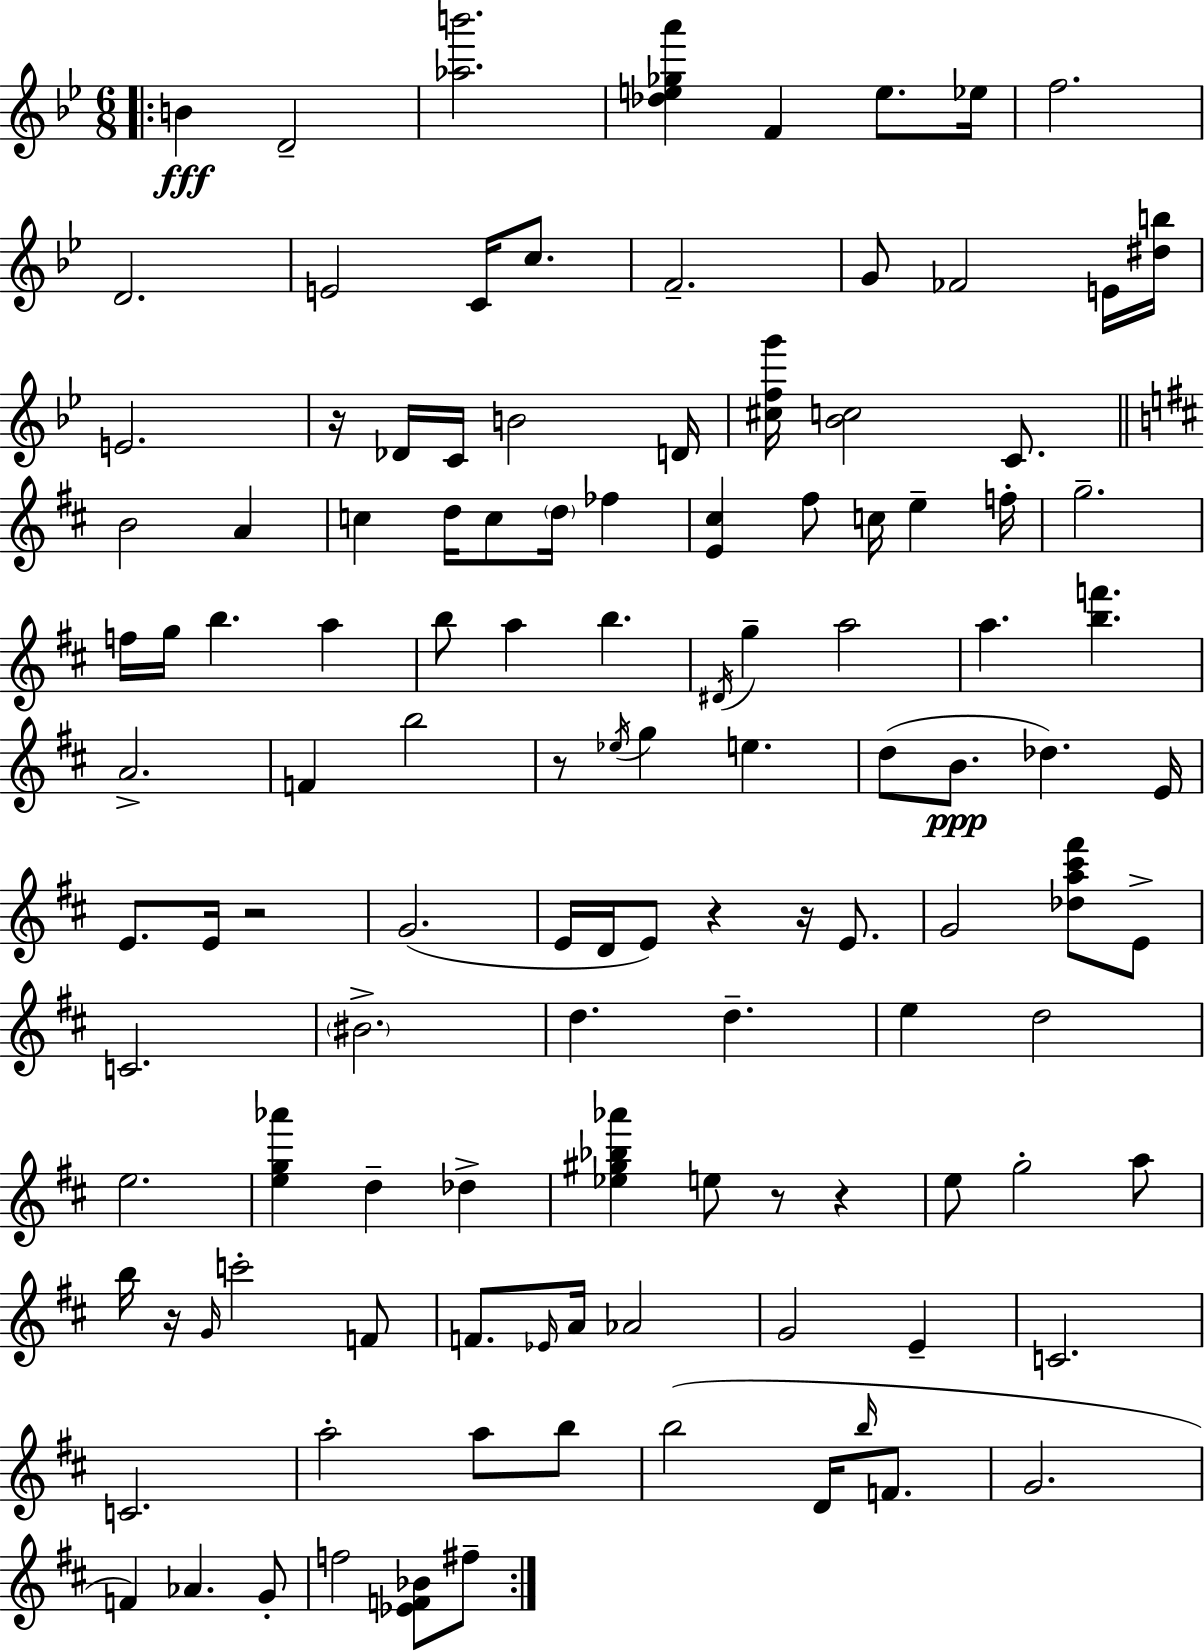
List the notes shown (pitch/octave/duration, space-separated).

B4/q D4/h [Ab5,B6]/h. [Db5,E5,Gb5,A6]/q F4/q E5/e. Eb5/s F5/h. D4/h. E4/h C4/s C5/e. F4/h. G4/e Fb4/h E4/s [D#5,B5]/s E4/h. R/s Db4/s C4/s B4/h D4/s [C#5,F5,G6]/s [Bb4,C5]/h C4/e. B4/h A4/q C5/q D5/s C5/e D5/s Fb5/q [E4,C#5]/q F#5/e C5/s E5/q F5/s G5/h. F5/s G5/s B5/q. A5/q B5/e A5/q B5/q. {D#4/s} G5/q A5/h A5/q. [B5,F6]/q. A4/h. F4/q B5/h R/e {Eb5/s} G5/q E5/q. D5/e B4/e. Db5/q. E4/s E4/e. E4/s R/h G4/h. E4/s D4/s E4/e R/q R/s E4/e. G4/h [Db5,A5,C#6,F#6]/e E4/e C4/h. B#4/h. D5/q. D5/q. E5/q D5/h E5/h. [E5,G5,Ab6]/q D5/q Db5/q [Eb5,G#5,Bb5,Ab6]/q E5/e R/e R/q E5/e G5/h A5/e B5/s R/s {G4/s} C6/h F4/e F4/e. {Eb4/s} A4/s Ab4/h G4/h E4/q C4/h. C4/h. A5/h A5/e B5/e B5/h D4/s {B5/s} F4/e. G4/h. F4/q Ab4/q. G4/e F5/h [Eb4,F4,Bb4]/e F#5/e